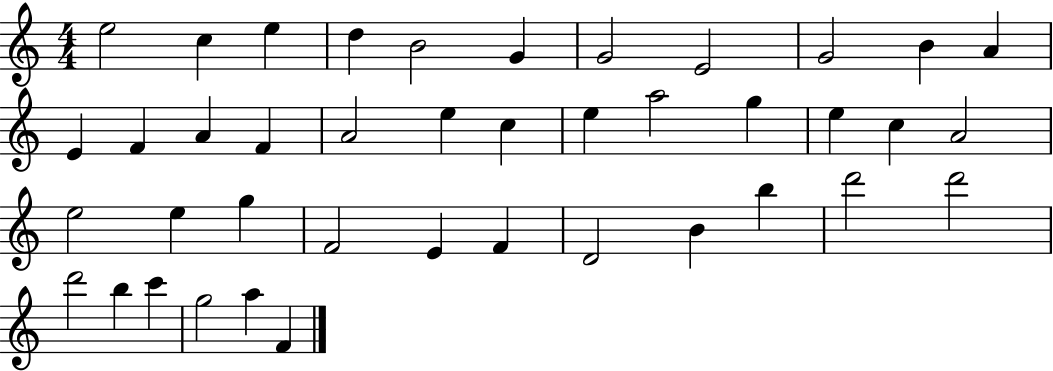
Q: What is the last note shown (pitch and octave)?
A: F4